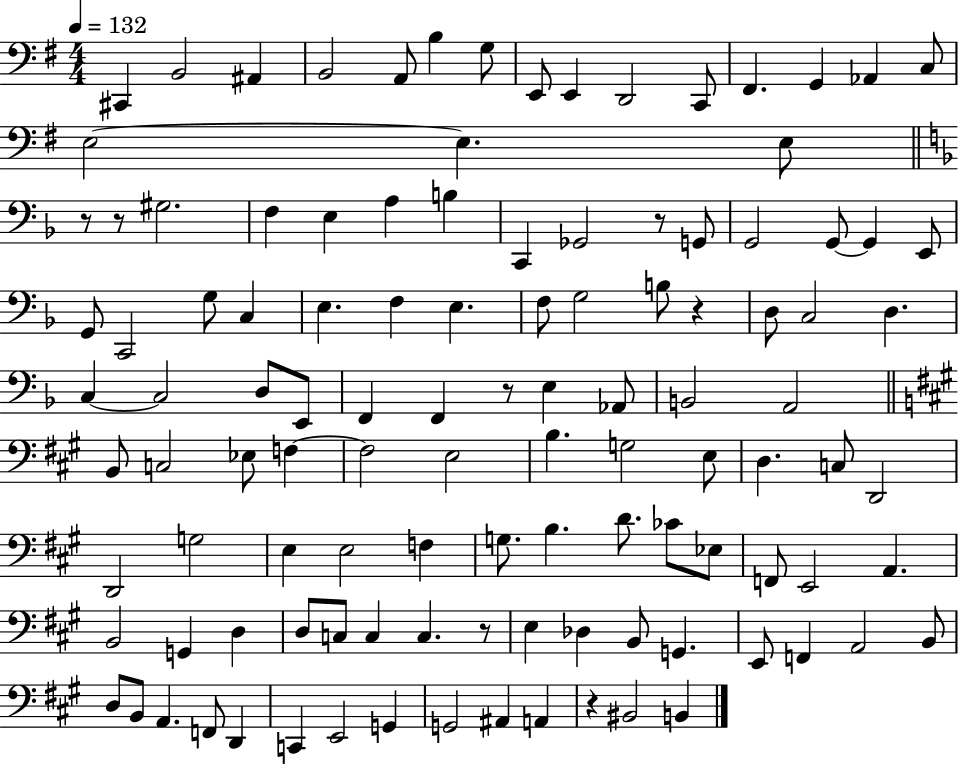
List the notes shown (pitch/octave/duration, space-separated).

C#2/q B2/h A#2/q B2/h A2/e B3/q G3/e E2/e E2/q D2/h C2/e F#2/q. G2/q Ab2/q C3/e E3/h E3/q. E3/e R/e R/e G#3/h. F3/q E3/q A3/q B3/q C2/q Gb2/h R/e G2/e G2/h G2/e G2/q E2/e G2/e C2/h G3/e C3/q E3/q. F3/q E3/q. F3/e G3/h B3/e R/q D3/e C3/h D3/q. C3/q C3/h D3/e E2/e F2/q F2/q R/e E3/q Ab2/e B2/h A2/h B2/e C3/h Eb3/e F3/q F3/h E3/h B3/q. G3/h E3/e D3/q. C3/e D2/h D2/h G3/h E3/q E3/h F3/q G3/e. B3/q. D4/e. Cb4/e Eb3/e F2/e E2/h A2/q. B2/h G2/q D3/q D3/e C3/e C3/q C3/q. R/e E3/q Db3/q B2/e G2/q. E2/e F2/q A2/h B2/e D3/e B2/e A2/q. F2/e D2/q C2/q E2/h G2/q G2/h A#2/q A2/q R/q B#2/h B2/q